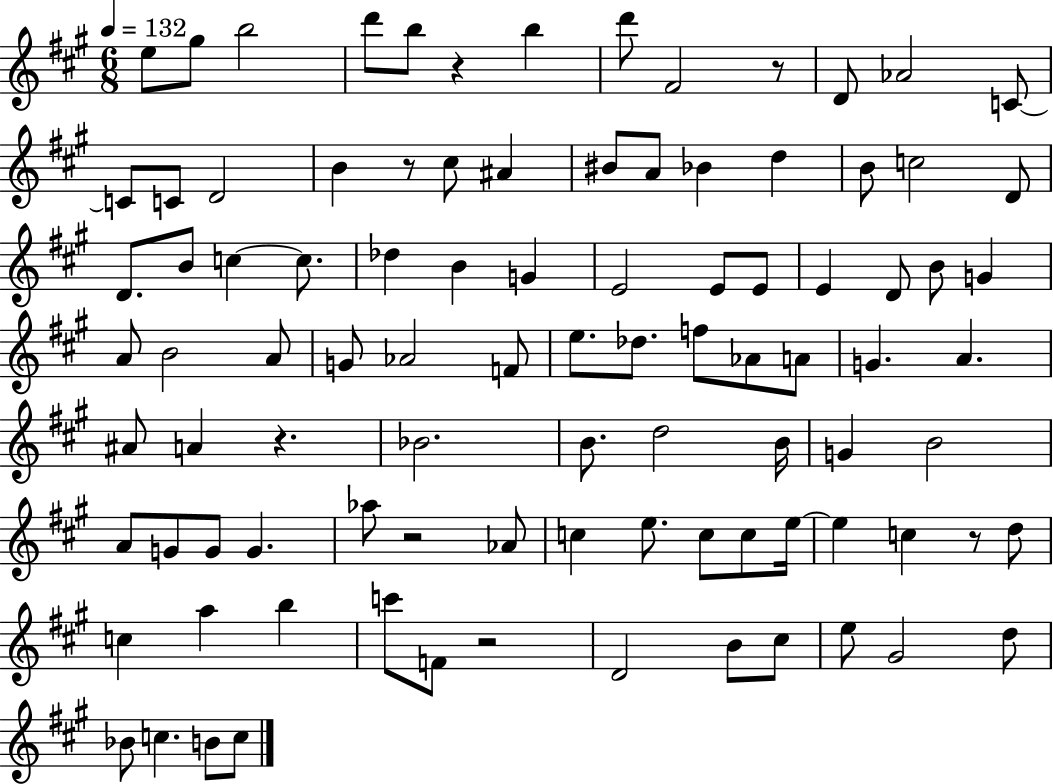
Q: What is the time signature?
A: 6/8